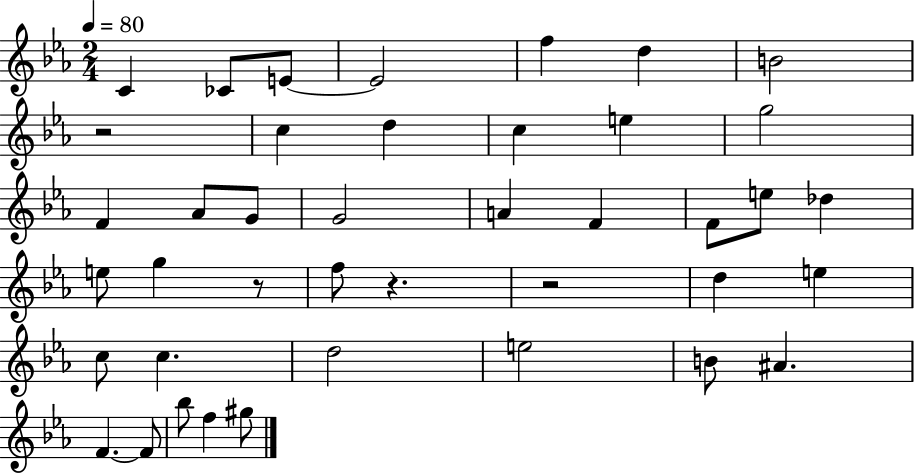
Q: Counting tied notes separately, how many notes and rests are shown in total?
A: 41